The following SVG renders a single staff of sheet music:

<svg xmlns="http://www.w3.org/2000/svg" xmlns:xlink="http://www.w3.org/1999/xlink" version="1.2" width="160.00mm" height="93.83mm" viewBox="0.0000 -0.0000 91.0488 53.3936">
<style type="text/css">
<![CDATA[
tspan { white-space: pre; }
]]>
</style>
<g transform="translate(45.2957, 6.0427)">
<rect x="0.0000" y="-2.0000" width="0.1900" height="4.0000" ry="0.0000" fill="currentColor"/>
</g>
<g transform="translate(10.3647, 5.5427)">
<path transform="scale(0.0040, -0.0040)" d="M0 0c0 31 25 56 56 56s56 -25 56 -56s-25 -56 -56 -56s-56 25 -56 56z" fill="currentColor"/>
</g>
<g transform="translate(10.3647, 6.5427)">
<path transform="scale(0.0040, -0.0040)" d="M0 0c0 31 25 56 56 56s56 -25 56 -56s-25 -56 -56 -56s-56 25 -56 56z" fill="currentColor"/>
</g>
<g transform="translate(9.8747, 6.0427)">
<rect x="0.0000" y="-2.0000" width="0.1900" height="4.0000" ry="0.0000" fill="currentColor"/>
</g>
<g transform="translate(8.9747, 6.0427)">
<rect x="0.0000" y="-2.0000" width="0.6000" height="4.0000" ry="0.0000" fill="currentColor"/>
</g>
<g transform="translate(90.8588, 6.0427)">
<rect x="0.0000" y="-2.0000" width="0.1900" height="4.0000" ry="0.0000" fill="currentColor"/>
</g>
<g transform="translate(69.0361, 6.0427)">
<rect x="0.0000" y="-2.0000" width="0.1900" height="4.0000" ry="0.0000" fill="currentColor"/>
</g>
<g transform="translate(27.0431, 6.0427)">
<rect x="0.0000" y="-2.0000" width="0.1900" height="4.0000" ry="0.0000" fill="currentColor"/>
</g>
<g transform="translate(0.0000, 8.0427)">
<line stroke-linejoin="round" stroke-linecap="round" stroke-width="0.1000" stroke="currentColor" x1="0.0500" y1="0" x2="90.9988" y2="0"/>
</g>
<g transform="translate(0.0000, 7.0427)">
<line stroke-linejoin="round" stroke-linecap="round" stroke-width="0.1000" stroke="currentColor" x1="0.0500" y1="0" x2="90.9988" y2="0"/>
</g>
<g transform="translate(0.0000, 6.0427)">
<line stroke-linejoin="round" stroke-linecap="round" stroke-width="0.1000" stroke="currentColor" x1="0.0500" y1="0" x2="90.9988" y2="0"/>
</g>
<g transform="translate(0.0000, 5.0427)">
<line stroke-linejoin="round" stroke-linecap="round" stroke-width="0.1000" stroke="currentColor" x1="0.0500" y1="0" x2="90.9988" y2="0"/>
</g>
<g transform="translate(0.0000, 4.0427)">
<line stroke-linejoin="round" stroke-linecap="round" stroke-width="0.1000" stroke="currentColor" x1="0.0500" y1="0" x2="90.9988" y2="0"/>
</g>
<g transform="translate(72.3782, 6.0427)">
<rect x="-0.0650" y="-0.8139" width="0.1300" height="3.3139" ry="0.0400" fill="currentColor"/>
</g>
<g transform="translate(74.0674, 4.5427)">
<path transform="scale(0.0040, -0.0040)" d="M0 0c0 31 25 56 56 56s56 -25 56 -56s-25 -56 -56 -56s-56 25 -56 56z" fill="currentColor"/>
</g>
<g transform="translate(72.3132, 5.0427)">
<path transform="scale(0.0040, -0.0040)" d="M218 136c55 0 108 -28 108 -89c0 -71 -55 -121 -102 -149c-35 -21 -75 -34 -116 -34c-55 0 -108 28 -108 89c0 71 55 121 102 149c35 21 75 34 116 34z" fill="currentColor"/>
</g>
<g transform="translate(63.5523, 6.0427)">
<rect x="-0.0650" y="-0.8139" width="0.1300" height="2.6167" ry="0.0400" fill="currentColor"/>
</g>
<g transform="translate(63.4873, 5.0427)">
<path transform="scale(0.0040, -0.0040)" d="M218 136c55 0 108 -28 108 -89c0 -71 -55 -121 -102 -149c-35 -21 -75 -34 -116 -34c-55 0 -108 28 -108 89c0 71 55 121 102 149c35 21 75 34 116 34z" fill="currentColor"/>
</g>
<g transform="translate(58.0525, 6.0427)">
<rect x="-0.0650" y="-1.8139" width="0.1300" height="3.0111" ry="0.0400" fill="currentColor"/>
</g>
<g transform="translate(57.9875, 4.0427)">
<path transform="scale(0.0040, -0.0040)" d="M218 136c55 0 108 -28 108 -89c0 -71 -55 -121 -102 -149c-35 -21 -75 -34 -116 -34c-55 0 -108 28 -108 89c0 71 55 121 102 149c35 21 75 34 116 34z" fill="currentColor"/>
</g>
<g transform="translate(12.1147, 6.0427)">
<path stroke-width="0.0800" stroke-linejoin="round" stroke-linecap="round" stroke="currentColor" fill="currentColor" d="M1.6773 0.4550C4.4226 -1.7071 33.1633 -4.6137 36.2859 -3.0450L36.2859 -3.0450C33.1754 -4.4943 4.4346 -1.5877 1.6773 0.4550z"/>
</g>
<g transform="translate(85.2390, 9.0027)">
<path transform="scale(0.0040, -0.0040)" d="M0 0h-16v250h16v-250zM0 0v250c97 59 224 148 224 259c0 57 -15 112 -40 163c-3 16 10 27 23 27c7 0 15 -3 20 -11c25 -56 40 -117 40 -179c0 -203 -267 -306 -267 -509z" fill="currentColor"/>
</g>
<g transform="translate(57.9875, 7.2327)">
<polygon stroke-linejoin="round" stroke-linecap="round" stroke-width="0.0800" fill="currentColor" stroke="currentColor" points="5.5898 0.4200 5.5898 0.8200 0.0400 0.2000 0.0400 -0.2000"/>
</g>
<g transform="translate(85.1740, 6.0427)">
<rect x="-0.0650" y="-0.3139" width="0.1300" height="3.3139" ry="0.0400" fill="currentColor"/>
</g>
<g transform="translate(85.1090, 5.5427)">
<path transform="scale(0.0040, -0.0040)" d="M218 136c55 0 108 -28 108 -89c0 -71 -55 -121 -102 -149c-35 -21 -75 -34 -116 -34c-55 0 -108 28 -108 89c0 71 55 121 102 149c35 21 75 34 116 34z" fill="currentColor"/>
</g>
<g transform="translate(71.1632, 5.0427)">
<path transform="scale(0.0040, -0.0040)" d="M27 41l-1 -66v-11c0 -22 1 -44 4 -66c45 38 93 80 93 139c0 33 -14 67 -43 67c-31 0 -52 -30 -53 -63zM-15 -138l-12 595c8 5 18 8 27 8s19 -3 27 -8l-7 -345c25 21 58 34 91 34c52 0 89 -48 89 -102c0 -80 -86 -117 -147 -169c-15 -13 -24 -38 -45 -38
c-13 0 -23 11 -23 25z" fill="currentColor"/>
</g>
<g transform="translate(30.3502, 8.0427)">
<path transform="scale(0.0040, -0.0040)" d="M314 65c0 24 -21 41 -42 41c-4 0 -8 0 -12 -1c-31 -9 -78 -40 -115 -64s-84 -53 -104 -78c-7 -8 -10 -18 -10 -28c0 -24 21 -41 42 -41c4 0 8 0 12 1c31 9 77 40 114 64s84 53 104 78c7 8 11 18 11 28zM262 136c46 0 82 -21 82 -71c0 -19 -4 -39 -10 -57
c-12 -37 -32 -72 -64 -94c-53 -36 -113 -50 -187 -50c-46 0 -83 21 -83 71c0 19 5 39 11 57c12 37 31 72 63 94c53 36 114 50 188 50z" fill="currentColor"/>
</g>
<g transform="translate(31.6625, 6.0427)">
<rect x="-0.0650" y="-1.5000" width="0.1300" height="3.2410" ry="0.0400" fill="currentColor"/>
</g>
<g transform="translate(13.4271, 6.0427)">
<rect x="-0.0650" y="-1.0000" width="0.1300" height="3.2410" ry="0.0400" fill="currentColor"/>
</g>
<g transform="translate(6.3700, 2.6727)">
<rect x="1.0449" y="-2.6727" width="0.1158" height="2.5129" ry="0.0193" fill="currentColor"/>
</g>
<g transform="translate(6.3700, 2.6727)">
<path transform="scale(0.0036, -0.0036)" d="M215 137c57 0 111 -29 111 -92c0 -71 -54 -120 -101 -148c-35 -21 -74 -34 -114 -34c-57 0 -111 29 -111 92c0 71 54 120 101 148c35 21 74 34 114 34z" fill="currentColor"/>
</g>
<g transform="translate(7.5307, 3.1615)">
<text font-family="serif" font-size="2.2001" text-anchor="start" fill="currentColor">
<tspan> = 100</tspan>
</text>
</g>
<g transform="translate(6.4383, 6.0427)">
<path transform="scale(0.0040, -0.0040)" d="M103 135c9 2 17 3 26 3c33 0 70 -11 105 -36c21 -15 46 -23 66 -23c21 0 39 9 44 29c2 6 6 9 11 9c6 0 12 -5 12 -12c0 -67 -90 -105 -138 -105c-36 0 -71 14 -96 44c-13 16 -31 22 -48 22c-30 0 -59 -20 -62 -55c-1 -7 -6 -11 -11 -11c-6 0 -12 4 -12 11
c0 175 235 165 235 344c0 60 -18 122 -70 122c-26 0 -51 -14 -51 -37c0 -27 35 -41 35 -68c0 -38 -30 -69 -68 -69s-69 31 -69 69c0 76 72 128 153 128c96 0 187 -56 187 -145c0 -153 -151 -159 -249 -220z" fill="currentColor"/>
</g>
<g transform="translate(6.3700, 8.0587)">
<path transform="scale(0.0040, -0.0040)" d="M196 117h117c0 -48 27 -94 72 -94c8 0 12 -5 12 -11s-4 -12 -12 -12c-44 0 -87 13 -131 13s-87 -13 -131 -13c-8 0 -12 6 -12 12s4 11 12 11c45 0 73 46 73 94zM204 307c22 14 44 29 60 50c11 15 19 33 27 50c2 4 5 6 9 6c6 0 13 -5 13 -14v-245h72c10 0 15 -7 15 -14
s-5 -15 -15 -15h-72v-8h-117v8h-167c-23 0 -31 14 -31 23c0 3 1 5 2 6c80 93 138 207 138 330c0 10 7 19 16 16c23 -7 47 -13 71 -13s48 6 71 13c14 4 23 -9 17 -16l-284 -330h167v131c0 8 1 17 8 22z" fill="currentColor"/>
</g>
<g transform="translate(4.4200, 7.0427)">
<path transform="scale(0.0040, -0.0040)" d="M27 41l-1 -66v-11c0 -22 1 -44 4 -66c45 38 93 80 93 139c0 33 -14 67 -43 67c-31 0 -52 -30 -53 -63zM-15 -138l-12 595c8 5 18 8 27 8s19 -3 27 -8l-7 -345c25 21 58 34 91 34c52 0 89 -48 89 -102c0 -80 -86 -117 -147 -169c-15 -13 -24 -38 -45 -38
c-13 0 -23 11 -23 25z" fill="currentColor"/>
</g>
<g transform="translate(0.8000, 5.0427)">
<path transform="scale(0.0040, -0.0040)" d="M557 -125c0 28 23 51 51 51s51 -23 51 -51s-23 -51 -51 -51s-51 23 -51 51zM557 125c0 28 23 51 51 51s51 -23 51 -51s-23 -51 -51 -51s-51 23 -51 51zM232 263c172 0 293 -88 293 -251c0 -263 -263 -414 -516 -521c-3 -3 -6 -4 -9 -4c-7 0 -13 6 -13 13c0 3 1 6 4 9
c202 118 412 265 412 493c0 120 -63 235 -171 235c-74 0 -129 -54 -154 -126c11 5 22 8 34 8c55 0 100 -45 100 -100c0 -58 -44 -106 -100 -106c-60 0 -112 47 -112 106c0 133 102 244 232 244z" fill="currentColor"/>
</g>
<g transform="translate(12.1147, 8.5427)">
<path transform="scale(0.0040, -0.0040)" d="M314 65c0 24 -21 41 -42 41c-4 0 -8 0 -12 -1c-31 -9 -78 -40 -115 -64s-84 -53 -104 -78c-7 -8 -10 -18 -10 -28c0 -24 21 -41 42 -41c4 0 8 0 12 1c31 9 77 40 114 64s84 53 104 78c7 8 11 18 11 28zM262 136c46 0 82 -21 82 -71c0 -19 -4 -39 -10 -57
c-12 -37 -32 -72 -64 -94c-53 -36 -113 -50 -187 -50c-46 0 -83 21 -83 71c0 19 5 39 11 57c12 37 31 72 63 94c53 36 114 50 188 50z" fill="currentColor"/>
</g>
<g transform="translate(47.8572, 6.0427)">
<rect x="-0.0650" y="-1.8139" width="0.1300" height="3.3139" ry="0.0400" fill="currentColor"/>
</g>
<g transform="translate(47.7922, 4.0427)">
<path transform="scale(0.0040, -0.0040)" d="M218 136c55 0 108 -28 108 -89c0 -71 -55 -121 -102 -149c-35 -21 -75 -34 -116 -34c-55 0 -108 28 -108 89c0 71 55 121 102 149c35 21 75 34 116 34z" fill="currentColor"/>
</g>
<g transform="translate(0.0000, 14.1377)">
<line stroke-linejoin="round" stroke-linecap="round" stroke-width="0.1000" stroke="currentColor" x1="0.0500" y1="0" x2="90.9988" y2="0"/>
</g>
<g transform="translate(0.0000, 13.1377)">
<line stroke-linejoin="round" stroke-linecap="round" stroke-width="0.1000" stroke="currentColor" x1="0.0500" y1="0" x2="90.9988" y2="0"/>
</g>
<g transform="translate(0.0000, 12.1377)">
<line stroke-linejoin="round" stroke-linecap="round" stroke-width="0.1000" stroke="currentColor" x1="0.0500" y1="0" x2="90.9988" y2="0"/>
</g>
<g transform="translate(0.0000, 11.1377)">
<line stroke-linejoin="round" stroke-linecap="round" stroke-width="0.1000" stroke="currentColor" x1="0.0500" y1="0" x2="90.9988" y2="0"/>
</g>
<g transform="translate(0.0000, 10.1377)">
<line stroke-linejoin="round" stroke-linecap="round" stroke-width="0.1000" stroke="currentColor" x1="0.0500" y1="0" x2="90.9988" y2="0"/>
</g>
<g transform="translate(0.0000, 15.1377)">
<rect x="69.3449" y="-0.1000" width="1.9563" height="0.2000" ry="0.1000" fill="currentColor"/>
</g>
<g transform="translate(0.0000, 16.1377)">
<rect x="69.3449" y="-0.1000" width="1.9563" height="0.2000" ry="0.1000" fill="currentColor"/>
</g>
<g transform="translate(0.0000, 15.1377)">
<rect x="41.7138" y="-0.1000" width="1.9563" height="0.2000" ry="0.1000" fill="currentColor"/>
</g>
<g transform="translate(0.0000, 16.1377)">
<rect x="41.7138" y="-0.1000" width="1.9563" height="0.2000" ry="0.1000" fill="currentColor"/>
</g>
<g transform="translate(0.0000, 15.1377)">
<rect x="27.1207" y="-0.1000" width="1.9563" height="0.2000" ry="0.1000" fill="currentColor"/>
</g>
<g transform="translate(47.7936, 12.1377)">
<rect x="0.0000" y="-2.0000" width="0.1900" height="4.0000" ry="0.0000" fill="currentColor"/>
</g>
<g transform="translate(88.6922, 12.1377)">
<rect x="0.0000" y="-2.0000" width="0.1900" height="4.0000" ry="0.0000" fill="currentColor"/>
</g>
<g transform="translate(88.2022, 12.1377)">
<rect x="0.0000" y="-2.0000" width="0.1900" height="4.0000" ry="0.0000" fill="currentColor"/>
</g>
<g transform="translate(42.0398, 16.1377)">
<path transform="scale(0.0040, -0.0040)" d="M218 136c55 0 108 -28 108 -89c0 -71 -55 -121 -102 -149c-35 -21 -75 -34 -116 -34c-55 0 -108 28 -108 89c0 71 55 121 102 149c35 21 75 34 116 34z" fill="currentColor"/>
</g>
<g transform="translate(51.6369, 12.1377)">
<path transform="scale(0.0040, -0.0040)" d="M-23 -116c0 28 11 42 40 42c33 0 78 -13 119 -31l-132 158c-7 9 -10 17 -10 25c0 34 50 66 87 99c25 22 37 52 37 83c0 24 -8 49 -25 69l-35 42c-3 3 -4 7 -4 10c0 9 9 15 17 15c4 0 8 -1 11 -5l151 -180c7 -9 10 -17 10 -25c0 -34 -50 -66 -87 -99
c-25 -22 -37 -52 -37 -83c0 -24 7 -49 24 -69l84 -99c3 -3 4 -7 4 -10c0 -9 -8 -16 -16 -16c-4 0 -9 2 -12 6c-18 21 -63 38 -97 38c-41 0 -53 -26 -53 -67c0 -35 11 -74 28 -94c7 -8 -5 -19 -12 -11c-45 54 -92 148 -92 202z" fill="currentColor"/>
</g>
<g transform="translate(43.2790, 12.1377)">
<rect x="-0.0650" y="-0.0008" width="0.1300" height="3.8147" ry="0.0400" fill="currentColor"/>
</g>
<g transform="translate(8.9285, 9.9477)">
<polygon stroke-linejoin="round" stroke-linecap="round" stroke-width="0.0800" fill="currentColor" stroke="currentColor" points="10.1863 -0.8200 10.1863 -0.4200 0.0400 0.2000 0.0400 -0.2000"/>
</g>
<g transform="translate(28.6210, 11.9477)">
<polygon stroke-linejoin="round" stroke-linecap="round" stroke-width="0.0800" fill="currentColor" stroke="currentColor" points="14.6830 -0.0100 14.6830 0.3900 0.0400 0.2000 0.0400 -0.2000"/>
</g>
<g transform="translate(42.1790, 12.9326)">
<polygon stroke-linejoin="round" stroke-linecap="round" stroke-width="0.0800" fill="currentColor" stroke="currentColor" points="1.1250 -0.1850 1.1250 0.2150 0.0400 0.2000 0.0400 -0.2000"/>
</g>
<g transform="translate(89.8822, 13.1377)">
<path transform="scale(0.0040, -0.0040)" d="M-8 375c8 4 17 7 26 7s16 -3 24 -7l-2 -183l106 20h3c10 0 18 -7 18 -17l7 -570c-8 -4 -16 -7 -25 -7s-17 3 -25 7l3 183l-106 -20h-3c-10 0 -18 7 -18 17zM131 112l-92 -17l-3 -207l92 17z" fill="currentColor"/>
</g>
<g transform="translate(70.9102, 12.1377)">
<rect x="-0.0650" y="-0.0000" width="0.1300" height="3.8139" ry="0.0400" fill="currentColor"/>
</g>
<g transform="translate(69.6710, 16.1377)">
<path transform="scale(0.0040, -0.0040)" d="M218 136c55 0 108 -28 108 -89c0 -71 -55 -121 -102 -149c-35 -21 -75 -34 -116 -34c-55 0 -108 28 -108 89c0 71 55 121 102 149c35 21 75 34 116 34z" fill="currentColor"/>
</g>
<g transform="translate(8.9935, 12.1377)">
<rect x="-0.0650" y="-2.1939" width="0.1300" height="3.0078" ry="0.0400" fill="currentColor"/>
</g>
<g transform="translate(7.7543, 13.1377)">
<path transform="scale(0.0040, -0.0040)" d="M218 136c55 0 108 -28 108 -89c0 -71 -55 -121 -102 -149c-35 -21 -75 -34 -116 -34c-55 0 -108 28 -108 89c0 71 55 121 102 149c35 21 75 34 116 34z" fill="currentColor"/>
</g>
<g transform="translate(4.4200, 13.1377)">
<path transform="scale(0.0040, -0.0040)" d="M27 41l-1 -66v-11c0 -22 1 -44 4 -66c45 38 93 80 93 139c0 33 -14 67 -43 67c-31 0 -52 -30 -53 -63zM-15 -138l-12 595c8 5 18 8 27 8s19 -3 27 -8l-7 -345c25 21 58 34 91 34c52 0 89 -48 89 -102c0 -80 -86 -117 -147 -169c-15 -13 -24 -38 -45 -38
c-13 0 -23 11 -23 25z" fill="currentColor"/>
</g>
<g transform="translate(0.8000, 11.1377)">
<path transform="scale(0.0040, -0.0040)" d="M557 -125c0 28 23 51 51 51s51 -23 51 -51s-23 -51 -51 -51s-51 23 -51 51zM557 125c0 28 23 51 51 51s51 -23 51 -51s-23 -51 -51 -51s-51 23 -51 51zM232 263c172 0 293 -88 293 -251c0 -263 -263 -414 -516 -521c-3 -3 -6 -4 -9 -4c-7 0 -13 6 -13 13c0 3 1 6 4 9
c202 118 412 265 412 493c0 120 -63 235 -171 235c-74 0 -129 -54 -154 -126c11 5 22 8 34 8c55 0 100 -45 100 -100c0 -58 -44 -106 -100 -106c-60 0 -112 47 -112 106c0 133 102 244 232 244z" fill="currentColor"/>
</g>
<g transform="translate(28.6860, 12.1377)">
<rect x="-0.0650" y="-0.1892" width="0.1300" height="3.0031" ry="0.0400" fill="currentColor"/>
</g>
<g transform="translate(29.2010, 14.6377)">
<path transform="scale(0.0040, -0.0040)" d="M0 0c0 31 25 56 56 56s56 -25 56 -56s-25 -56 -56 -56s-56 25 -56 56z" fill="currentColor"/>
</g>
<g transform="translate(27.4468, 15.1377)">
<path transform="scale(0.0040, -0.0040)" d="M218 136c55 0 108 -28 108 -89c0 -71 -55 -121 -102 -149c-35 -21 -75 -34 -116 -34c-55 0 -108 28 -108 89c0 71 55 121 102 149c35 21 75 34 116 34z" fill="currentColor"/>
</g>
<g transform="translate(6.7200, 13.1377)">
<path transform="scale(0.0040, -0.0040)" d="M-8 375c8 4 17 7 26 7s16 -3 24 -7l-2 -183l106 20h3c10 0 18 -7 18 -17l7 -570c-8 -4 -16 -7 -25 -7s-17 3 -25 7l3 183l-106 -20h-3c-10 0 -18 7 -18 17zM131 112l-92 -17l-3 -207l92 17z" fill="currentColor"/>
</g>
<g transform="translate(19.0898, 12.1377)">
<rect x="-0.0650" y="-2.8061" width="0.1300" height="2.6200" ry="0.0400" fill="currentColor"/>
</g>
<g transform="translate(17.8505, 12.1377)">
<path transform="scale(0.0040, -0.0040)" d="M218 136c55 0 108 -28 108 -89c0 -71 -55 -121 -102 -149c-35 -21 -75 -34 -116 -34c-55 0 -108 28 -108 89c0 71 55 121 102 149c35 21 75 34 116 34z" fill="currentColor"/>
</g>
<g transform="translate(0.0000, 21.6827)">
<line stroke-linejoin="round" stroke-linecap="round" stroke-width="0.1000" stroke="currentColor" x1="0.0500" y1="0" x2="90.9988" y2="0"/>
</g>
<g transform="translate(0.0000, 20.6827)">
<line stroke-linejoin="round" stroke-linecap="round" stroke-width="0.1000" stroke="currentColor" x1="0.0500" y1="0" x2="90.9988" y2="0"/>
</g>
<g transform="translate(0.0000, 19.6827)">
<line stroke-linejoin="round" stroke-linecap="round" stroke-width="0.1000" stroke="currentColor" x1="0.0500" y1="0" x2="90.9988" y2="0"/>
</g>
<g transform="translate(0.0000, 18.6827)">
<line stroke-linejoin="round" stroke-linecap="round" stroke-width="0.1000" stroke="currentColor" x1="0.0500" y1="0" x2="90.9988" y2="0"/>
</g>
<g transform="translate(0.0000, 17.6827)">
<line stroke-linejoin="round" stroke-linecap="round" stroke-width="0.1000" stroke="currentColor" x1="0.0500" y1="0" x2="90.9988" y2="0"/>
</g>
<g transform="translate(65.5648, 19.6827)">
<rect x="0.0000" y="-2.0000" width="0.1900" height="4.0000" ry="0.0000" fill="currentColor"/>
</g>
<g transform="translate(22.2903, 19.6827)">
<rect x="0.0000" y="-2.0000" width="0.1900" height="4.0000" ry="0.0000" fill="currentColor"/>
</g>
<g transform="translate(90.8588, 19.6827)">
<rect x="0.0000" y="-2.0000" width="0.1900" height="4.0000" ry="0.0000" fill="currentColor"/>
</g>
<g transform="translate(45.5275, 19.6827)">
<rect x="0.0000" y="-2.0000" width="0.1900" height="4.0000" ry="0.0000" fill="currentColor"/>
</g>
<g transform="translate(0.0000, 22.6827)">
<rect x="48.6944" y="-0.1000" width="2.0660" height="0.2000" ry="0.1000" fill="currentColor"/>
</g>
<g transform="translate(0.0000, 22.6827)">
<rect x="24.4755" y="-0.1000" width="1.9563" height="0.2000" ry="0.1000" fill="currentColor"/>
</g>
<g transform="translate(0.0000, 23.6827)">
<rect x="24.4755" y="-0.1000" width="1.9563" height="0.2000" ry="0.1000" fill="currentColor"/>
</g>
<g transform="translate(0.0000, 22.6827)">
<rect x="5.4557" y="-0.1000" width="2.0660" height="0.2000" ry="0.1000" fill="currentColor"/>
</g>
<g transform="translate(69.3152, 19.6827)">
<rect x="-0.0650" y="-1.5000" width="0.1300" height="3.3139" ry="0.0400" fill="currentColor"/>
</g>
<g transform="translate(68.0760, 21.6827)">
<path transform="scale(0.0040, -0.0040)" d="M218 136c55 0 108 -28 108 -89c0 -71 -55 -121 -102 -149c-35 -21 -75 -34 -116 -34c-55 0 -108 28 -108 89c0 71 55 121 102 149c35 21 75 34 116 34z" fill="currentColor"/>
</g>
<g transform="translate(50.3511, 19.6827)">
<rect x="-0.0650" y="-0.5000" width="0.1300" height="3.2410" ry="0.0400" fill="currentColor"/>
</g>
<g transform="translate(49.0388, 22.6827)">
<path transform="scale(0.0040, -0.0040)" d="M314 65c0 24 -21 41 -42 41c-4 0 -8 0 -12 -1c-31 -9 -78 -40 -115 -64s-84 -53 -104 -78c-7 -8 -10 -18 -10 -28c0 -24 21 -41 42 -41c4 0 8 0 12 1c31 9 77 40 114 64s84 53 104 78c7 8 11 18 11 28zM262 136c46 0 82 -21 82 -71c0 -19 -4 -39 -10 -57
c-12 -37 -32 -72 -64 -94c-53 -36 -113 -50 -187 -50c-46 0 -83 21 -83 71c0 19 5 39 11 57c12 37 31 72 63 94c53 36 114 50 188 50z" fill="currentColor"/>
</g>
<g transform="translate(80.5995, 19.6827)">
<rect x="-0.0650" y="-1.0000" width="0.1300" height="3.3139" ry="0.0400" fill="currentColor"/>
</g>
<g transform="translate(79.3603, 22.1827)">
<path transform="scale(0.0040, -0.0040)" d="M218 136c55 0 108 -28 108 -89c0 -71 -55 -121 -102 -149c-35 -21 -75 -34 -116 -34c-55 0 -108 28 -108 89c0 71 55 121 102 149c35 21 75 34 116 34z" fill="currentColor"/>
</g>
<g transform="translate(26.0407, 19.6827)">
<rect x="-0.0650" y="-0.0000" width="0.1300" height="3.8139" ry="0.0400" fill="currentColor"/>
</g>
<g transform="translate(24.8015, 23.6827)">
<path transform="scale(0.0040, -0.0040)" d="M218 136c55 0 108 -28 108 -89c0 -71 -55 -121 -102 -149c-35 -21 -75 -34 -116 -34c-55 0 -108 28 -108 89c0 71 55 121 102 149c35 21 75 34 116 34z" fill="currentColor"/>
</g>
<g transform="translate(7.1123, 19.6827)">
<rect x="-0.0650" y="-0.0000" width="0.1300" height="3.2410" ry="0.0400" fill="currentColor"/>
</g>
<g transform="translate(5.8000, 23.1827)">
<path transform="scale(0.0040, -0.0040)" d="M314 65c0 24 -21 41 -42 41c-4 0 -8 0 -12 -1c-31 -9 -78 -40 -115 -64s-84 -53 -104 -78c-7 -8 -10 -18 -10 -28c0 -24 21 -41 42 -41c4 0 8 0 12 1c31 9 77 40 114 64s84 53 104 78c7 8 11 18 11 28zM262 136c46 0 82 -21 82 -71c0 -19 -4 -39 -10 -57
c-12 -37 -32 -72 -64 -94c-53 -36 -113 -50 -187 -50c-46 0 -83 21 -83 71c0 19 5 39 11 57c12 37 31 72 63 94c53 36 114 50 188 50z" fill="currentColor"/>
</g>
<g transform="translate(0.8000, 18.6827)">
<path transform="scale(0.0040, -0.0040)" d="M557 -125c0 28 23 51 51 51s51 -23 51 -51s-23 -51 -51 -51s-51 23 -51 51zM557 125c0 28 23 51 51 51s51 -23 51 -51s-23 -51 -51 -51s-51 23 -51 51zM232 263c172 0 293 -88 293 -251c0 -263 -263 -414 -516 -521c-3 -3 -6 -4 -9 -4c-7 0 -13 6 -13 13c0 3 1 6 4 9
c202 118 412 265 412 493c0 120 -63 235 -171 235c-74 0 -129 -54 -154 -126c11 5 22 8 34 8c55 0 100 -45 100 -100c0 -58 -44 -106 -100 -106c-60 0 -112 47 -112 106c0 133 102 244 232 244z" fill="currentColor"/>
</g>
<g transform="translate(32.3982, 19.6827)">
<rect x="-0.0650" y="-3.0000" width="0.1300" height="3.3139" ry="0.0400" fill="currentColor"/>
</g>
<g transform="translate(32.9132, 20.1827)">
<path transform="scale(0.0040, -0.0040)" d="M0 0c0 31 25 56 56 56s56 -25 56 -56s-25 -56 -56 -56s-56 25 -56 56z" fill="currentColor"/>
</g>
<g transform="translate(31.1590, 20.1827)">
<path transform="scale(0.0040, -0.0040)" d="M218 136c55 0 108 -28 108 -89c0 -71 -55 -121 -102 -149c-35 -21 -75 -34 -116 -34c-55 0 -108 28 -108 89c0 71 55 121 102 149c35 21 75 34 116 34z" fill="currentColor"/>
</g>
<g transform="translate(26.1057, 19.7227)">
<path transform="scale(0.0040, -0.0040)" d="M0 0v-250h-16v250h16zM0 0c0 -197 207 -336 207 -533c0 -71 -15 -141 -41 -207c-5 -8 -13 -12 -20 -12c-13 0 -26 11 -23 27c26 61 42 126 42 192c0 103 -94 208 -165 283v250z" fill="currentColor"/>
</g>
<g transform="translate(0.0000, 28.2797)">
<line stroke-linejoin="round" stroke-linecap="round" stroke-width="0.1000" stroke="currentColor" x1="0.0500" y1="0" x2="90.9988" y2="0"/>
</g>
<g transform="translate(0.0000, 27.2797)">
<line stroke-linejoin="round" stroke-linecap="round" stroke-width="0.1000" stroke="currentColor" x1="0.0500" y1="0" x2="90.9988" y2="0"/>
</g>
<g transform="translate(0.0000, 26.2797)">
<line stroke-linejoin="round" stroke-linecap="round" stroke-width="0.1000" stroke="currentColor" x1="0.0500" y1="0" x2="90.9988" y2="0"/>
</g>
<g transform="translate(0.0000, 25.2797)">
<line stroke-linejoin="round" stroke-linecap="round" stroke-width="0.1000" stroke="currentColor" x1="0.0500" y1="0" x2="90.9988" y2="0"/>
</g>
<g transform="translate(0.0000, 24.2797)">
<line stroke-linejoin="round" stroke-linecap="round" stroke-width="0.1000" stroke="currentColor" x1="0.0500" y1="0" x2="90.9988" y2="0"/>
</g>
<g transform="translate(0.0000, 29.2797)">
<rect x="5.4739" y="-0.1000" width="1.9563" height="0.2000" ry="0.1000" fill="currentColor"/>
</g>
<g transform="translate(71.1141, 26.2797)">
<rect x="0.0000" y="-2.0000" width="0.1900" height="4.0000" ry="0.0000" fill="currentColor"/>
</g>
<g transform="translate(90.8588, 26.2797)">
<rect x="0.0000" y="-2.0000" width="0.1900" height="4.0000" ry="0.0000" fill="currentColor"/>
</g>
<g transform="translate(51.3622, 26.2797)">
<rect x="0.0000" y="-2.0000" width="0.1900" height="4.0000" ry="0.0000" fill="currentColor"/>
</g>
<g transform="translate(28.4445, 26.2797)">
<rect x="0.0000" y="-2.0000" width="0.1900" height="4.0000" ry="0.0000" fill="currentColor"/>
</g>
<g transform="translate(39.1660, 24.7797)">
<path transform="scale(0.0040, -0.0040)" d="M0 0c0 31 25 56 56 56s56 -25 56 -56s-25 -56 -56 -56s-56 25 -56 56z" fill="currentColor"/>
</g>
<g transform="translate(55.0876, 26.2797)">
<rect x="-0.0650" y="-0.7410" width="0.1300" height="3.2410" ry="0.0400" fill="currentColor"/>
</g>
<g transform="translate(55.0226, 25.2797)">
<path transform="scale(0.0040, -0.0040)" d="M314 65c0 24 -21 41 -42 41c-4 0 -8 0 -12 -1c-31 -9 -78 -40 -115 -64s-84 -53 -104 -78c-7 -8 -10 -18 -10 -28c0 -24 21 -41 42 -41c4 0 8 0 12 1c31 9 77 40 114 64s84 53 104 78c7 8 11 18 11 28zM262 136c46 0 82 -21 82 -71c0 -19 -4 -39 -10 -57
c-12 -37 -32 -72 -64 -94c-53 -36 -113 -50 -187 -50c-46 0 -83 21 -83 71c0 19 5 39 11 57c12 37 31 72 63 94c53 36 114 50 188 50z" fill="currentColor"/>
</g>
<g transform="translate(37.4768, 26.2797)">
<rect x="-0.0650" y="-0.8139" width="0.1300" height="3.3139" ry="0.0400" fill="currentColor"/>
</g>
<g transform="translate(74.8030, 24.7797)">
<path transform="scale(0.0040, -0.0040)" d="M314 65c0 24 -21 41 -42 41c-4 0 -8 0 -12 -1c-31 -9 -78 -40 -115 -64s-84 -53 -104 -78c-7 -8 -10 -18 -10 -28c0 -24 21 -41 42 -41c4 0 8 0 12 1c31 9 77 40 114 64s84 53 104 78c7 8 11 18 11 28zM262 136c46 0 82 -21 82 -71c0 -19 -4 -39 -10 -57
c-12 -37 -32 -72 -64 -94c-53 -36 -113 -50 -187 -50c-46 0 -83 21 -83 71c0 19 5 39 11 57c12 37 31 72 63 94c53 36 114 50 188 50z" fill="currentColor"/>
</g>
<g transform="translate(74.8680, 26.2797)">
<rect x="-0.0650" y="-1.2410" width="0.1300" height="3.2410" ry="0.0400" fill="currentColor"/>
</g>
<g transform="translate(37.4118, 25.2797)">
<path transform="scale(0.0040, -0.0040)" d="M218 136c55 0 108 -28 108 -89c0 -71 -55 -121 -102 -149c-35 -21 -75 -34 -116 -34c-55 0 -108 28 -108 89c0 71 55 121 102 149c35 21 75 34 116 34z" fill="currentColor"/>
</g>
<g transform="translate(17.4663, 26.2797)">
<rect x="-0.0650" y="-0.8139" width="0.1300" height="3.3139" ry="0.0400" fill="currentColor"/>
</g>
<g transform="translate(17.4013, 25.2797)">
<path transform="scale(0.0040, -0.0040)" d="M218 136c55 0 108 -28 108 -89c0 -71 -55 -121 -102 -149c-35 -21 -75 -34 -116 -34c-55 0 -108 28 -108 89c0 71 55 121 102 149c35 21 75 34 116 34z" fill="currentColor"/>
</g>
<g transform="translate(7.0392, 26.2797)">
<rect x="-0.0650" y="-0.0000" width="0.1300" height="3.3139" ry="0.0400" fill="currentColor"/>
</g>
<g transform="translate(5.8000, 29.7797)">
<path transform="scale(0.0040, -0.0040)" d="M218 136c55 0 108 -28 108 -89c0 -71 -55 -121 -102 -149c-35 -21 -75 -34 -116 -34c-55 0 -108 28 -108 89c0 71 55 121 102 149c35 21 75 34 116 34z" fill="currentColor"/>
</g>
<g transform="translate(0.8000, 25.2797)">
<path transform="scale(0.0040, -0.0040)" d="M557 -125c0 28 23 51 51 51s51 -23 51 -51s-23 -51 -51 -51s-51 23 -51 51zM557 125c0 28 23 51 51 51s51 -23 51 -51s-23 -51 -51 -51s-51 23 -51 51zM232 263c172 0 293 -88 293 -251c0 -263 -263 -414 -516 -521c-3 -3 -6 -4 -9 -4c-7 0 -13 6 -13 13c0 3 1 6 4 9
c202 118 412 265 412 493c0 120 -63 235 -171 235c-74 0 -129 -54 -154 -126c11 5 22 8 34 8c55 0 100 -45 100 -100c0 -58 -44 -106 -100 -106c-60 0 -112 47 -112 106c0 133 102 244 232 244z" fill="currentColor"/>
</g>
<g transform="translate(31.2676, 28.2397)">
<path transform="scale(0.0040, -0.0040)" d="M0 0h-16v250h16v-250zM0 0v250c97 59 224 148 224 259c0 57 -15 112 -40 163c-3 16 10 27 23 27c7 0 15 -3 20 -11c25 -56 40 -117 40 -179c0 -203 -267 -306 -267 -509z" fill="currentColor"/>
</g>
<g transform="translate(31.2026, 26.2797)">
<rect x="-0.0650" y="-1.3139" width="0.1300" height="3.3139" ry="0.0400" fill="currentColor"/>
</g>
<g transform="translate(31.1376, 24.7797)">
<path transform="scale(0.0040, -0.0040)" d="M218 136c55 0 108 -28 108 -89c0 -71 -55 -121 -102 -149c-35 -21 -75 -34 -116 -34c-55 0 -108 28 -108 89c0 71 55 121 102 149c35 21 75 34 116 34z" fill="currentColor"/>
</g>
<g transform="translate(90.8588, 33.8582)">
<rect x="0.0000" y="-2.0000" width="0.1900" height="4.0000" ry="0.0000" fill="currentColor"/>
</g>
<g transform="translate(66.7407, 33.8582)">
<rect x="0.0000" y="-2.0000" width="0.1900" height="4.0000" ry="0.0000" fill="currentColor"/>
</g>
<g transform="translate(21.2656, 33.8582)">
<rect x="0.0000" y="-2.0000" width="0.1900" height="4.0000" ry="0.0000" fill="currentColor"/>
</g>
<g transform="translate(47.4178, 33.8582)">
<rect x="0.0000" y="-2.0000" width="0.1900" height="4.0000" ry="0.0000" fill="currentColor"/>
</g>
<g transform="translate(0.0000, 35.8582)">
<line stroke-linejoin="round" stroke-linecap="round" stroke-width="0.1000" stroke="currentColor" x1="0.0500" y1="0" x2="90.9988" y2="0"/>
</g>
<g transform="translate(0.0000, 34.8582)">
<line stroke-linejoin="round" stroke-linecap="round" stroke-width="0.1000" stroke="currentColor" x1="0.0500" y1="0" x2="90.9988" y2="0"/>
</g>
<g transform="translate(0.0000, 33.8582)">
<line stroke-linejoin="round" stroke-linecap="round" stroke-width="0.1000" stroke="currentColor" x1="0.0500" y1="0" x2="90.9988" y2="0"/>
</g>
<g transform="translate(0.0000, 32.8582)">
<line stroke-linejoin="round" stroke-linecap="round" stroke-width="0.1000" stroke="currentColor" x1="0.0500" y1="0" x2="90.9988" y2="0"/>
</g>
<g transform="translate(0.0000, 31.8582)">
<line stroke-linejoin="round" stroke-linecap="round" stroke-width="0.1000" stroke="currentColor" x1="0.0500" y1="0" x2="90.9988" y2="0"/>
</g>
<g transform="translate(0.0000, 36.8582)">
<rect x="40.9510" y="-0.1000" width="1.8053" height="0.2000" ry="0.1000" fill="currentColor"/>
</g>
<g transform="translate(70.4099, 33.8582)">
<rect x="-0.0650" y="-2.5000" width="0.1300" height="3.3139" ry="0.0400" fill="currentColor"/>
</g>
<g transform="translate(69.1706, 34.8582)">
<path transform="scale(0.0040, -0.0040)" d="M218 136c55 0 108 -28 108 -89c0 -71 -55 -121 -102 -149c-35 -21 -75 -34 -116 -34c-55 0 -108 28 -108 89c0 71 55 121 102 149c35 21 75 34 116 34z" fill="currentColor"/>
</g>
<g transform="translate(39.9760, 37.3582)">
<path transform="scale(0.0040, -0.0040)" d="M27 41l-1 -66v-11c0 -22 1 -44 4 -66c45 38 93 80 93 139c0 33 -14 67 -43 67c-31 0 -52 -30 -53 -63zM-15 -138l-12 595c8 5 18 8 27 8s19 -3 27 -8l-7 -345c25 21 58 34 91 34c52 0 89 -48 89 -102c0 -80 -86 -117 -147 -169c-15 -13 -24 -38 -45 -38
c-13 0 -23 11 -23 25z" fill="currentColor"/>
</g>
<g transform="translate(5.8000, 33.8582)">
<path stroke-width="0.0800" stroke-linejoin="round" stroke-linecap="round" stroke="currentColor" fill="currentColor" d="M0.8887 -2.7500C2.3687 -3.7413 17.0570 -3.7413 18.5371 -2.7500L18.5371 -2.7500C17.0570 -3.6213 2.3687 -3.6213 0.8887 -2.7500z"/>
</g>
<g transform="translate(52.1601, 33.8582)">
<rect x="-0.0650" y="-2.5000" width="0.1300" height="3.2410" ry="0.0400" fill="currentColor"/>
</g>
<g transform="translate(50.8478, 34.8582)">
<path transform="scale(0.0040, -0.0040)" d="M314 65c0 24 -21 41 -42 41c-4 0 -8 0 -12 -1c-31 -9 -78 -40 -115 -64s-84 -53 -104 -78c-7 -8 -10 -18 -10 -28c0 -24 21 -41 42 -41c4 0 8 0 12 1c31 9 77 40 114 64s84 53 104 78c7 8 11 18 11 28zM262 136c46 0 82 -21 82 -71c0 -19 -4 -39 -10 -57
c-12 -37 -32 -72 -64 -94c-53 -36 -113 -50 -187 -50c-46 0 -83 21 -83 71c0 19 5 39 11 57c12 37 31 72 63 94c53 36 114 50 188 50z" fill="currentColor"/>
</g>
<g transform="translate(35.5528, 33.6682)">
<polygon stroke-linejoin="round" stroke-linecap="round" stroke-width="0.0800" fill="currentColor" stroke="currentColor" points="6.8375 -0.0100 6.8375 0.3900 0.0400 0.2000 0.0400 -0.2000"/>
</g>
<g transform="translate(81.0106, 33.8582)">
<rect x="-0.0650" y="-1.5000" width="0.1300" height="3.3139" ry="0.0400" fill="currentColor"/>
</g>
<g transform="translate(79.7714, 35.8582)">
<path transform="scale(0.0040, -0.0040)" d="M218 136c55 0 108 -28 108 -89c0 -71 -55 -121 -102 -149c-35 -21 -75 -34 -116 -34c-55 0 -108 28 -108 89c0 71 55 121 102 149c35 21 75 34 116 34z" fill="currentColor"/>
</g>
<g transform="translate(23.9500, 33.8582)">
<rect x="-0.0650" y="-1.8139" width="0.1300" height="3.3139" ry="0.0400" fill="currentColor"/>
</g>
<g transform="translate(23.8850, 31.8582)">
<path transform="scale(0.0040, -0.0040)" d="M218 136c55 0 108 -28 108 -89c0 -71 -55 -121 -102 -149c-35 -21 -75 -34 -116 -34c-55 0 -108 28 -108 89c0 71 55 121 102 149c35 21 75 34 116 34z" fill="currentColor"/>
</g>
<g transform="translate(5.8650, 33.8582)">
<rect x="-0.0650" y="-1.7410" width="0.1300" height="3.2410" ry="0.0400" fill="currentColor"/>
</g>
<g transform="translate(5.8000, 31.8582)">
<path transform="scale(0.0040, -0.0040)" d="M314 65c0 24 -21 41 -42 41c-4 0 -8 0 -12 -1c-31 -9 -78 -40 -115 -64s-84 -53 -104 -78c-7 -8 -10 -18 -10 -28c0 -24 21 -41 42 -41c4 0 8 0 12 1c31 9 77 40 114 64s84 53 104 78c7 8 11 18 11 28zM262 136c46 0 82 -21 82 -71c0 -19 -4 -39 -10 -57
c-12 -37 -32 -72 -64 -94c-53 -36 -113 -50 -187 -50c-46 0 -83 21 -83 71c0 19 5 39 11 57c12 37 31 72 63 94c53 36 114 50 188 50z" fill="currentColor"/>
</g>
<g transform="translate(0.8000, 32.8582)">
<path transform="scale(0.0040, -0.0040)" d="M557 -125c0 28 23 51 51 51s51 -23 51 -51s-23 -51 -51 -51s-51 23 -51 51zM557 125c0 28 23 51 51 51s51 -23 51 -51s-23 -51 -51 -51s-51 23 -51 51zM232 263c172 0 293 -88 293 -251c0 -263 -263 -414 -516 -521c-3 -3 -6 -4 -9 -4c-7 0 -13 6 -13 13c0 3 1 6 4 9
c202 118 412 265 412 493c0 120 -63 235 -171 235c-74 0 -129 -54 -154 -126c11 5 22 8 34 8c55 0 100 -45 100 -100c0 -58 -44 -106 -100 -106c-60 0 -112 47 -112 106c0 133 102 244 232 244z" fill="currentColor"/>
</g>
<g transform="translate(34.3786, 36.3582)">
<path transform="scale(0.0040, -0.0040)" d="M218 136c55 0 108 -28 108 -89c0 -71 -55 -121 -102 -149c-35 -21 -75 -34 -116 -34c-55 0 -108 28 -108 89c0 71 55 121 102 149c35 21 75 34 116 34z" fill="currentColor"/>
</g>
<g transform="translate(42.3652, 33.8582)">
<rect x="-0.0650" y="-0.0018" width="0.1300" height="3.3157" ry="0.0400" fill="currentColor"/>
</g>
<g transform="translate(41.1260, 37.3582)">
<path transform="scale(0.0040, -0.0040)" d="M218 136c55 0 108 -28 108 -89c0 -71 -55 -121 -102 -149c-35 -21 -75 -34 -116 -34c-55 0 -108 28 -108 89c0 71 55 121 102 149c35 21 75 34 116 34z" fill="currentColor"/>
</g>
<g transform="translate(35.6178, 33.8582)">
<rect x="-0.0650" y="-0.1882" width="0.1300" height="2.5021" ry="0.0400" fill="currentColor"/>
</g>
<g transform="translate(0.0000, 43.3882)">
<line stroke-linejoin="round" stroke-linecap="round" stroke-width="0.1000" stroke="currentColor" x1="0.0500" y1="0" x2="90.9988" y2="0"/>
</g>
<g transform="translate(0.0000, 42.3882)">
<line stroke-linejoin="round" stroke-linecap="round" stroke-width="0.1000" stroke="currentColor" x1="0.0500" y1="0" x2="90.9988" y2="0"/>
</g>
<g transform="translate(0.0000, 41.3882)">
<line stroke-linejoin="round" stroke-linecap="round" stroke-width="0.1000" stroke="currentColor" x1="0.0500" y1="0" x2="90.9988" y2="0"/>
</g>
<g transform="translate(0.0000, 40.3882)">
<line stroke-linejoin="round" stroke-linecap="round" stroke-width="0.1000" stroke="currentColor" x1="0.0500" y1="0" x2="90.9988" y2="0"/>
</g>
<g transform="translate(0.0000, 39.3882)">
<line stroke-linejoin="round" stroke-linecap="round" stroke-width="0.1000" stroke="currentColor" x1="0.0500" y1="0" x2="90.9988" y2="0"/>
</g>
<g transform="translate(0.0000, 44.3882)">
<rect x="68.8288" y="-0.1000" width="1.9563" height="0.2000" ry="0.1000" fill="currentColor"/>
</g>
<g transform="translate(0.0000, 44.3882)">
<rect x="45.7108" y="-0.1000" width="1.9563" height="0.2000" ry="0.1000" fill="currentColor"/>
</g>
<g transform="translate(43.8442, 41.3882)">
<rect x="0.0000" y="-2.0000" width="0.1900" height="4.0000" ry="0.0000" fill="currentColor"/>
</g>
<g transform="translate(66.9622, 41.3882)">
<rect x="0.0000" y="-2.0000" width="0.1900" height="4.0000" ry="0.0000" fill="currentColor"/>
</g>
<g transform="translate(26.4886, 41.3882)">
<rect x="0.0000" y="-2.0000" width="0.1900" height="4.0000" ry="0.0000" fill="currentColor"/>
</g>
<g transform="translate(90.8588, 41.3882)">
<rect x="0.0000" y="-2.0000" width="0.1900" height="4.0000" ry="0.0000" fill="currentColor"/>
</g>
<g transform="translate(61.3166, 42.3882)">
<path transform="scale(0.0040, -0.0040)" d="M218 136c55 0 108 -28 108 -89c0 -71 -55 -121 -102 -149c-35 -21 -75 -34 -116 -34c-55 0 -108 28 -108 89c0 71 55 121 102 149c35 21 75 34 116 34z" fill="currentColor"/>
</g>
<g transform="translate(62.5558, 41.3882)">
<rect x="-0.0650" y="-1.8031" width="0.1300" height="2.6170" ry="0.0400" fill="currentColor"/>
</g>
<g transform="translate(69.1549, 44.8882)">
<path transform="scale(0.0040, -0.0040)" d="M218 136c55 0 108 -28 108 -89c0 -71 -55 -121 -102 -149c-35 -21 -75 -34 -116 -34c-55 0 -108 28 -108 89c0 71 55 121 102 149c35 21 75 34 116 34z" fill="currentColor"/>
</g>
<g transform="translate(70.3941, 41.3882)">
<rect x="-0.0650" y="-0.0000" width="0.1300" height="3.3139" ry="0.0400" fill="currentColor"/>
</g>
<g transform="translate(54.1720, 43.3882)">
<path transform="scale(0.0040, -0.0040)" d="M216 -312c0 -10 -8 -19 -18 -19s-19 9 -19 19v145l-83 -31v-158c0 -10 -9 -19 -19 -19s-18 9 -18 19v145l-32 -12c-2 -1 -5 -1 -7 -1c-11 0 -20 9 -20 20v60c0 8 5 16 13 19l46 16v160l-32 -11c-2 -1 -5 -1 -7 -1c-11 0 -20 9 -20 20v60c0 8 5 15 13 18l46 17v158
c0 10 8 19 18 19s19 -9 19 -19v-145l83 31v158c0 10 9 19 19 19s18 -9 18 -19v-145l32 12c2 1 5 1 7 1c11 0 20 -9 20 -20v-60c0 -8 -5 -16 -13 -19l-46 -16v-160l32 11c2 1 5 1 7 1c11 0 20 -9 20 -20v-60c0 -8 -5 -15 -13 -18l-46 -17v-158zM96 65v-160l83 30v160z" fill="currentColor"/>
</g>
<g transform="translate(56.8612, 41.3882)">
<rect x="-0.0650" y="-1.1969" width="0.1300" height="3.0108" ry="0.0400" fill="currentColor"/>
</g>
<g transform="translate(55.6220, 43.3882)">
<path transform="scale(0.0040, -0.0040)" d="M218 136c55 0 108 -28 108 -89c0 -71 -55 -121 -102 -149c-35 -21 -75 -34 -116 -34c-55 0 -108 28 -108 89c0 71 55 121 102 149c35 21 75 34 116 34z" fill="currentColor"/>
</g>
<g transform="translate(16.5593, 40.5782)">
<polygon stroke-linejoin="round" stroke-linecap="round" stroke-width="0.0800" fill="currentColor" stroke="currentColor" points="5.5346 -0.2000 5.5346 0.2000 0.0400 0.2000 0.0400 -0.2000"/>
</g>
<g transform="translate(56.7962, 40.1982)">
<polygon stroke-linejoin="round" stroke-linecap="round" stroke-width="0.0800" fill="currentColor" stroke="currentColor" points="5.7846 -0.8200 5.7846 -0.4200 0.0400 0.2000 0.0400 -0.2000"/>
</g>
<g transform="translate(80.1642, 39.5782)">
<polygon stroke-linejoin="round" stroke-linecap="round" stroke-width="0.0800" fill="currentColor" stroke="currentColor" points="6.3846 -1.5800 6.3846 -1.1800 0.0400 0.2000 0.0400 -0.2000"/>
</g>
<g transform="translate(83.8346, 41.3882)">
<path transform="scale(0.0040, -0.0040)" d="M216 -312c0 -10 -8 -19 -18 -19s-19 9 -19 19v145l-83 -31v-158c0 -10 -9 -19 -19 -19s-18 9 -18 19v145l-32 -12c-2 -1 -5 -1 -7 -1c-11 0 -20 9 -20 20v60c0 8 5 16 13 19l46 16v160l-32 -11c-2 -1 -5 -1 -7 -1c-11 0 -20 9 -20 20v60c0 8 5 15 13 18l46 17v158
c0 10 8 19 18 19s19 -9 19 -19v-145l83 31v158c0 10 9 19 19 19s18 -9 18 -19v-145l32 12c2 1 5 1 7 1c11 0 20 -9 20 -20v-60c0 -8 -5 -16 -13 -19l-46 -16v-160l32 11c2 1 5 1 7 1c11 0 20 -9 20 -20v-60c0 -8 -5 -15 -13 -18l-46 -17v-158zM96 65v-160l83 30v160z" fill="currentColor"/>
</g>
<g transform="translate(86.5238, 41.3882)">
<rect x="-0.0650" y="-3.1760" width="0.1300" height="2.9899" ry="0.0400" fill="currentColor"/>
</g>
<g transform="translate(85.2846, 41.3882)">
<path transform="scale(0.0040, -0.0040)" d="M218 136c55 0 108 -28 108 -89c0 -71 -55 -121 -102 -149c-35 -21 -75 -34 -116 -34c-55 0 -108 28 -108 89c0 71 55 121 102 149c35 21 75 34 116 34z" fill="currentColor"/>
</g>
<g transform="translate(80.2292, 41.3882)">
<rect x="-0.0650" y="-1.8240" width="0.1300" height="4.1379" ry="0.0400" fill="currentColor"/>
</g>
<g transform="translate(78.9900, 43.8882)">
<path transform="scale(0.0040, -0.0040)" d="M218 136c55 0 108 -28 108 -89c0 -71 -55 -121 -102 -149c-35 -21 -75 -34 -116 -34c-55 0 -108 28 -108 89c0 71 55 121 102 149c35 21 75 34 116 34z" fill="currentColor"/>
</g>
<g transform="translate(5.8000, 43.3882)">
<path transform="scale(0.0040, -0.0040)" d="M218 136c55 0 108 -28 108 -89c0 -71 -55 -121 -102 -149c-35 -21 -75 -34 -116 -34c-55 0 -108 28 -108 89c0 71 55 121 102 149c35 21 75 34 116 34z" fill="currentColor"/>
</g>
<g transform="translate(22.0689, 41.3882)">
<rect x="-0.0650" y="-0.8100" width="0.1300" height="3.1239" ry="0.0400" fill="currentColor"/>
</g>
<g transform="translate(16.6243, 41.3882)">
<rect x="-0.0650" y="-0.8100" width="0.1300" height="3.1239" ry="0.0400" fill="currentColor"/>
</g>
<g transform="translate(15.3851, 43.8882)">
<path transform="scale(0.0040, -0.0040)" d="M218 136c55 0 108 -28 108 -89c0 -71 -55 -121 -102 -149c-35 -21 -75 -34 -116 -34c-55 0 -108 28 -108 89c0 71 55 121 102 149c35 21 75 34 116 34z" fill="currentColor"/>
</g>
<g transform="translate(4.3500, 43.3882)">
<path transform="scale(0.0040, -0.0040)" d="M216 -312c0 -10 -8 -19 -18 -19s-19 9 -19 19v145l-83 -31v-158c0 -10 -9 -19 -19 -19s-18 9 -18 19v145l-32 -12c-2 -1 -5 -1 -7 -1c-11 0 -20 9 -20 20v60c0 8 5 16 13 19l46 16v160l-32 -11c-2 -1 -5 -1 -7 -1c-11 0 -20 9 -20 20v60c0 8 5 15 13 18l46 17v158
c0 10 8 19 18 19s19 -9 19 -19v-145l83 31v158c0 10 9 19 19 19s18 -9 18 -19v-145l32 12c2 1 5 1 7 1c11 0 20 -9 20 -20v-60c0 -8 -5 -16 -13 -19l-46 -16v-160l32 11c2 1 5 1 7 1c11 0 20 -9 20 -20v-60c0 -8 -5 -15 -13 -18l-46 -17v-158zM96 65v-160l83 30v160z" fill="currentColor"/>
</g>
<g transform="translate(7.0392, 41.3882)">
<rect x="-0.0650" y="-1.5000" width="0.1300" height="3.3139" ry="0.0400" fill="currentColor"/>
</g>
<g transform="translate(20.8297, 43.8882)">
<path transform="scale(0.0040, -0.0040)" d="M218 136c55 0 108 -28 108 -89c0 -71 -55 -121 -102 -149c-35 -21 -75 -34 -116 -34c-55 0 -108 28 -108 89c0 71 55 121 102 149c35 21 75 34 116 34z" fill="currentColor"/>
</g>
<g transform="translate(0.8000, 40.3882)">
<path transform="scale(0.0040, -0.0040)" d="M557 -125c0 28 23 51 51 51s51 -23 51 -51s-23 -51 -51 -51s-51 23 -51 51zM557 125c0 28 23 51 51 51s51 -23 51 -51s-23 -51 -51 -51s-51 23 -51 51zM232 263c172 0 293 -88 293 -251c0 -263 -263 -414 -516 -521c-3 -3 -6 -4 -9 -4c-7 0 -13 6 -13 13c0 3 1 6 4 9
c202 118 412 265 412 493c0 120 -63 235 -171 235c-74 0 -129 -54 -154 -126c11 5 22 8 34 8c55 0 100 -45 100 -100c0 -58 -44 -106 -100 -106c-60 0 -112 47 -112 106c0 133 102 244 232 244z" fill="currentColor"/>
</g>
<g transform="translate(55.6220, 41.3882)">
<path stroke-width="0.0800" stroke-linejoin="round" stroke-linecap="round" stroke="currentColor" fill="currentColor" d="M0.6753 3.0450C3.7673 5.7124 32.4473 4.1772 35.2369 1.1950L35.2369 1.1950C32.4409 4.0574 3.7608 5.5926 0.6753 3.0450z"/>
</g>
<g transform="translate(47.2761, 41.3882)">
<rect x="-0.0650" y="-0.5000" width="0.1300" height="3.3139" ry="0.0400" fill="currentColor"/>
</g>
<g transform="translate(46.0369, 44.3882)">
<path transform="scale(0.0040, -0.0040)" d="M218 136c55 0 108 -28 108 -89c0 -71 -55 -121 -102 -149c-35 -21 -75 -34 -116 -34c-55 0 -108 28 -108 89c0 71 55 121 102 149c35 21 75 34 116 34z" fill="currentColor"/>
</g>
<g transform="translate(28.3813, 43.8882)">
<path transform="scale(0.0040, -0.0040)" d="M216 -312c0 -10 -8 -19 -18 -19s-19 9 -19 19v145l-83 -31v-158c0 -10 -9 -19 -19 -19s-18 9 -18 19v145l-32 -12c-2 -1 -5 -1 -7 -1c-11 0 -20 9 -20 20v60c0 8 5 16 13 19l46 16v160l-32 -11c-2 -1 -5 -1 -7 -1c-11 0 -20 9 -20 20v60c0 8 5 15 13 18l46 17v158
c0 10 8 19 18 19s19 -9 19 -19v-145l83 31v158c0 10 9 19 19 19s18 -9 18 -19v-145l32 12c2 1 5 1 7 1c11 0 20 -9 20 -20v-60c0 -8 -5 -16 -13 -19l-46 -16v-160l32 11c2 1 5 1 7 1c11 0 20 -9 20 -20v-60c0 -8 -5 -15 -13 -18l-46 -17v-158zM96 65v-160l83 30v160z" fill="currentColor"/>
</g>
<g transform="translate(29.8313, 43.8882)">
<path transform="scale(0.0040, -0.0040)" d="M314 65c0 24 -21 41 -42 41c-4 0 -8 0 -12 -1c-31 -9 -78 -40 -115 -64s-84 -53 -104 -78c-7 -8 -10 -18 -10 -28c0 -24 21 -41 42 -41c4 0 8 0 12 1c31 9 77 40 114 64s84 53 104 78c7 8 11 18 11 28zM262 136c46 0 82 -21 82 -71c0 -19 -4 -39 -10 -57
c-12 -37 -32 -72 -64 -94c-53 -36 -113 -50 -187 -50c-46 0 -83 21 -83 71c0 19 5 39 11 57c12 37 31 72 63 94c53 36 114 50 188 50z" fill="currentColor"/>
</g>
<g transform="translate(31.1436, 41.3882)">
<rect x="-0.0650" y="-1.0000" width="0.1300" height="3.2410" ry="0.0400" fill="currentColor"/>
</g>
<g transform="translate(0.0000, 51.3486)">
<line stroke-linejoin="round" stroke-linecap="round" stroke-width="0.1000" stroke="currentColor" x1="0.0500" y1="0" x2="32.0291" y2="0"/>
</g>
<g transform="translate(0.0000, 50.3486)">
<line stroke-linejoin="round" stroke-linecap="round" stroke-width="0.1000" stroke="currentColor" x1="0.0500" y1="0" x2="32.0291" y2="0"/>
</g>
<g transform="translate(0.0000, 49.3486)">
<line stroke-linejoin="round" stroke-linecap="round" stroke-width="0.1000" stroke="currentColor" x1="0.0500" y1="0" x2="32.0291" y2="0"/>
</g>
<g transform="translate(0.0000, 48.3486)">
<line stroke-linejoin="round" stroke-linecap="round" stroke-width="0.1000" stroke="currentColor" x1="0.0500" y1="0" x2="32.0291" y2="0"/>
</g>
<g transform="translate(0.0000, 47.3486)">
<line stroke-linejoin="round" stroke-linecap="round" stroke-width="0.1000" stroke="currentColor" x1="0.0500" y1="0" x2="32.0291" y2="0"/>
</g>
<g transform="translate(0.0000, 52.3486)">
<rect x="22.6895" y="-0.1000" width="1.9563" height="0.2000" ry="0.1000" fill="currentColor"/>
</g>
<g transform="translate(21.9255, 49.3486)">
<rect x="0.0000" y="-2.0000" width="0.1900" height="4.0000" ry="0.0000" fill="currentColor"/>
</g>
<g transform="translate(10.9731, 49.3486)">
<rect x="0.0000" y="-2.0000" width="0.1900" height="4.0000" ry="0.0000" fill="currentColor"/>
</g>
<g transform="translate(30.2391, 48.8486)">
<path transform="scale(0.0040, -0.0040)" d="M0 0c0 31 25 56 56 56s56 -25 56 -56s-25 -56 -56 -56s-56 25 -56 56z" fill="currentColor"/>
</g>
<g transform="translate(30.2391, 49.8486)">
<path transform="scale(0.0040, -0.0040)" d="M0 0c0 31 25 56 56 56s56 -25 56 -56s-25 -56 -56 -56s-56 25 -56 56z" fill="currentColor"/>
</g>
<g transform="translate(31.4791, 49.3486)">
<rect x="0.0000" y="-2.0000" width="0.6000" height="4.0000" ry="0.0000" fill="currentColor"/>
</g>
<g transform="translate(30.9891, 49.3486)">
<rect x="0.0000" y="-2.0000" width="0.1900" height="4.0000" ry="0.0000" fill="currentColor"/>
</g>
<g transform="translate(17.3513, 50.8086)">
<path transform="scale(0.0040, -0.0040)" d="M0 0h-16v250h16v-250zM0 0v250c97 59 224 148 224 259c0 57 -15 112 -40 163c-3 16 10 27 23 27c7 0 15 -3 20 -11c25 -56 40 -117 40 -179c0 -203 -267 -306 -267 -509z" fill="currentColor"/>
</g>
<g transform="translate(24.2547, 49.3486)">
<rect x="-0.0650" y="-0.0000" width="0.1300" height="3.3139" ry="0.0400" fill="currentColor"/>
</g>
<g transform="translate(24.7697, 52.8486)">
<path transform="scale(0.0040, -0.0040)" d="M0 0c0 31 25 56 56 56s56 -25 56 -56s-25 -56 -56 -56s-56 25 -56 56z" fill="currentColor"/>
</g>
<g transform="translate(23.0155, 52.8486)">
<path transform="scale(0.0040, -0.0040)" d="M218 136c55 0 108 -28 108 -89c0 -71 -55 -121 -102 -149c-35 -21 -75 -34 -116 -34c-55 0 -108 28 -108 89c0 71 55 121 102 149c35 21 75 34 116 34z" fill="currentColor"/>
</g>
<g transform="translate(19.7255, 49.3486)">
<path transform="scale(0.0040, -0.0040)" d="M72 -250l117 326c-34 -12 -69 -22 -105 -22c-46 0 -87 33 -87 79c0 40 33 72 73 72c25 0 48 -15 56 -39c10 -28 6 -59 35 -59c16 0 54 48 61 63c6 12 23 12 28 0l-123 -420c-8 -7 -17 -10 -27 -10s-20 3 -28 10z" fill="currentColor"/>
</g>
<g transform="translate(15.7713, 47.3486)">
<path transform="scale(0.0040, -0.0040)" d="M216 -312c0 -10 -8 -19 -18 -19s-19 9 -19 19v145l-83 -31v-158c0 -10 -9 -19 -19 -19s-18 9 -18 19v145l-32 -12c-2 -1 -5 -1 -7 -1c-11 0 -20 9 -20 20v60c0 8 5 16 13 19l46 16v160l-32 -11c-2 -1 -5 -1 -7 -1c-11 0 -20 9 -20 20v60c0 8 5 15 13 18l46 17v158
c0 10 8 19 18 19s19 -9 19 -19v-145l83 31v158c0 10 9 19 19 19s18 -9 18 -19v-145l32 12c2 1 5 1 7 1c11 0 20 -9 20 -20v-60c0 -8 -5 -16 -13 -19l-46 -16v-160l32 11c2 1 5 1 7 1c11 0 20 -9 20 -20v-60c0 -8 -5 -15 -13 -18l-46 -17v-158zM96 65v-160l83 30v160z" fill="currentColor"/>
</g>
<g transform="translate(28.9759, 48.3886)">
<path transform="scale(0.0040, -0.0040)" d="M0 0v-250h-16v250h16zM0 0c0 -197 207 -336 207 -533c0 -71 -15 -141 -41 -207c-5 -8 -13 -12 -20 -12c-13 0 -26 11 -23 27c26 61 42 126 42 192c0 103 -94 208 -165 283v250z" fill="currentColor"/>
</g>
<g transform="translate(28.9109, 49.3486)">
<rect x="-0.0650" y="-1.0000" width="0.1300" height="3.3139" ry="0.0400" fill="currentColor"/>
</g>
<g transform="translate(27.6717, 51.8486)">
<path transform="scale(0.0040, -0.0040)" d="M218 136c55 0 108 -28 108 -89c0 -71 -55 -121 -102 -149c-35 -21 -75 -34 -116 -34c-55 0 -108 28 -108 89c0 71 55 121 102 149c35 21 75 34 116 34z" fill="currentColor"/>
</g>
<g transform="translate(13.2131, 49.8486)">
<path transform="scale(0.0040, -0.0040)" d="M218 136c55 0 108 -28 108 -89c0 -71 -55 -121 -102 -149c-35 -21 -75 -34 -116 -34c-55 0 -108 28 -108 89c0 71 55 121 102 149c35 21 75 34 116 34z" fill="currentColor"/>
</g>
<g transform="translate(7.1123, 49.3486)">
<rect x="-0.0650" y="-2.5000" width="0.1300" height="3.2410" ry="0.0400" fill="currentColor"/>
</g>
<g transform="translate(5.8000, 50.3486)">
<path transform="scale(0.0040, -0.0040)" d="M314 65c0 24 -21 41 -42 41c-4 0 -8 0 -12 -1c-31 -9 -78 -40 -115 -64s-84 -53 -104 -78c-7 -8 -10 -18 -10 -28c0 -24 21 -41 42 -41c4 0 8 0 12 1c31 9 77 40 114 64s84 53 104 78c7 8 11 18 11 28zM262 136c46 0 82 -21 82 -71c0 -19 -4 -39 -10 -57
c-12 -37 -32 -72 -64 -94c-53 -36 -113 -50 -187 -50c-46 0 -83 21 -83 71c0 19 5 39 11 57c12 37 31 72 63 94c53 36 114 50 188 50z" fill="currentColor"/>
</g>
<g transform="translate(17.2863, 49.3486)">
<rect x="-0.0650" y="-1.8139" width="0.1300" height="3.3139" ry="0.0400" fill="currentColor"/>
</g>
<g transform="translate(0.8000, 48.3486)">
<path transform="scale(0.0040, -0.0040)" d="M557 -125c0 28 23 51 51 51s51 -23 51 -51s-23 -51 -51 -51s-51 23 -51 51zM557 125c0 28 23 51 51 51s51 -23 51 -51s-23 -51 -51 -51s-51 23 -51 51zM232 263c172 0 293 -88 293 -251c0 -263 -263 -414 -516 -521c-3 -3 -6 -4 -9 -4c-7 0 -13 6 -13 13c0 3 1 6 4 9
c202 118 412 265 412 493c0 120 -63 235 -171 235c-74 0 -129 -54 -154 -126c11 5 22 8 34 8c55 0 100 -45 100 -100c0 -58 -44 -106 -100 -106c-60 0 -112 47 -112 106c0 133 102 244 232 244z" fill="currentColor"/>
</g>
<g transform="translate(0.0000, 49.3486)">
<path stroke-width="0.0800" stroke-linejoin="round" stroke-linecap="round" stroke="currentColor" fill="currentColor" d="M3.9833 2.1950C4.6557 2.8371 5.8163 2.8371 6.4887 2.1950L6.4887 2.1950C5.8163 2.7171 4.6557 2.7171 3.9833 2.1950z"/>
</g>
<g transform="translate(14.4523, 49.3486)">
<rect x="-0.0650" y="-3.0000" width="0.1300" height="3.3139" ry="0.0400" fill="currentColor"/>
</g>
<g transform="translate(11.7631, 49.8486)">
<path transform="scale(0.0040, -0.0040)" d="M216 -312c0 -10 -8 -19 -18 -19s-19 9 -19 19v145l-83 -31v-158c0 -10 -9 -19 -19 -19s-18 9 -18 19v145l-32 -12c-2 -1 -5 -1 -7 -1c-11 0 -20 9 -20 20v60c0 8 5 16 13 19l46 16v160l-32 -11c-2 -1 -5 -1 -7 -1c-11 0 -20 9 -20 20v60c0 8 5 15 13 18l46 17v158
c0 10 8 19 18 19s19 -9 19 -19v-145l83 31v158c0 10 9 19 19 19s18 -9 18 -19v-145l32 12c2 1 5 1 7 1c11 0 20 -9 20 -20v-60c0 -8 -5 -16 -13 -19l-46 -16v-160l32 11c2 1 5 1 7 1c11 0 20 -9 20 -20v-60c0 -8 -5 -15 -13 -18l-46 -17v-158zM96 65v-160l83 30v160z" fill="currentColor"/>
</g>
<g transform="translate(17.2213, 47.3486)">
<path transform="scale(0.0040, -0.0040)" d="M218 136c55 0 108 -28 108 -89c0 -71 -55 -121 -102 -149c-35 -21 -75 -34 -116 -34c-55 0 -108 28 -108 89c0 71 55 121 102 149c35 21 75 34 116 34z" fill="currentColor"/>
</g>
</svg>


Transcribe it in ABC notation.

X:1
T:
M:2/4
L:1/8
Q:1/4=100
K:F clef=bass
|: (F,,4 | G,,4 | A,2) A, F, | _F,3 E, |
=B,, D, E,,3/2 C,,/2 | z2 C,,2 ||
K:C clef=bass
D,,4 | C,, C,3 | E,,4 | G,,2 F,,2 |
D,,2 F,2 | G, F,3 | F,4 | G,4 |
A,4- | A,2 F,, _D,, | B,,4 | B,,2 G,,2 |
^G,,2 F,, F,, | ^F,,4 | E,,2 (^G,, B,, | D,,2 F,, ^D, |
B,,4) | ^C,2 ^A, z | D,,3 F,, :|